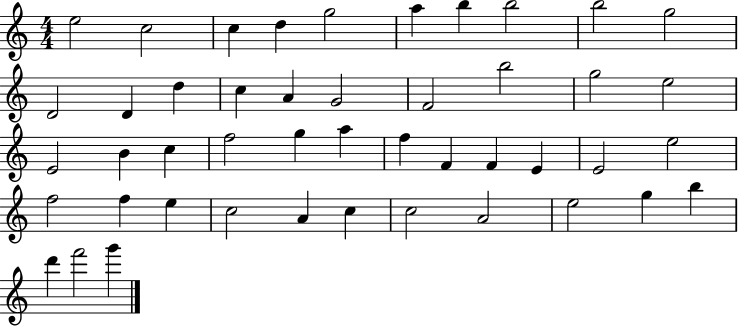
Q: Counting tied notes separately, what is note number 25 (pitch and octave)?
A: G5